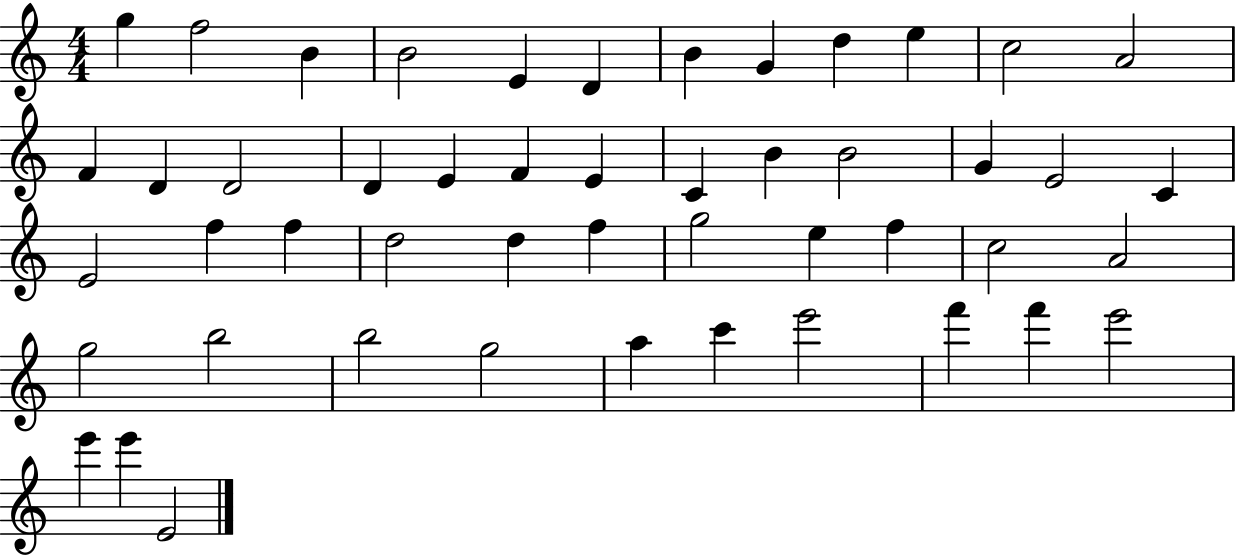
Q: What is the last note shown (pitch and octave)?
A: E4